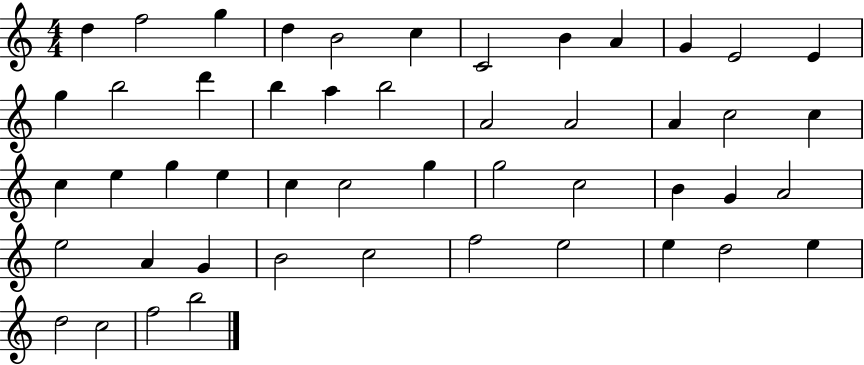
D5/q F5/h G5/q D5/q B4/h C5/q C4/h B4/q A4/q G4/q E4/h E4/q G5/q B5/h D6/q B5/q A5/q B5/h A4/h A4/h A4/q C5/h C5/q C5/q E5/q G5/q E5/q C5/q C5/h G5/q G5/h C5/h B4/q G4/q A4/h E5/h A4/q G4/q B4/h C5/h F5/h E5/h E5/q D5/h E5/q D5/h C5/h F5/h B5/h